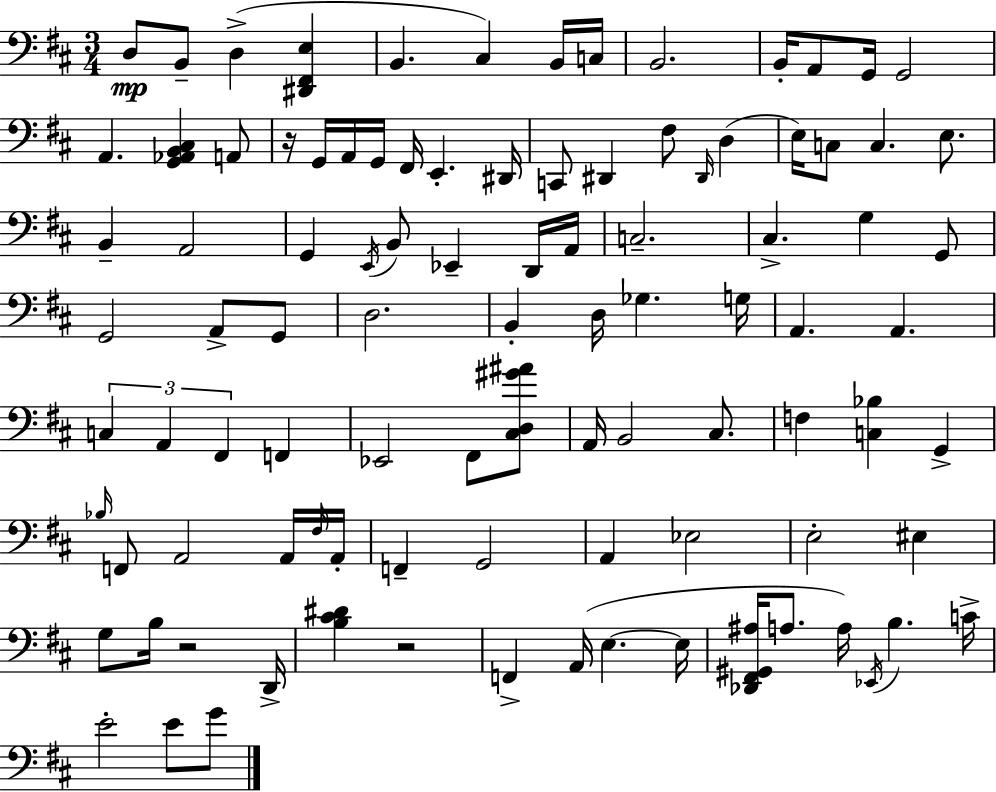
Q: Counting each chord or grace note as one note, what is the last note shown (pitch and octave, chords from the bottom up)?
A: G4